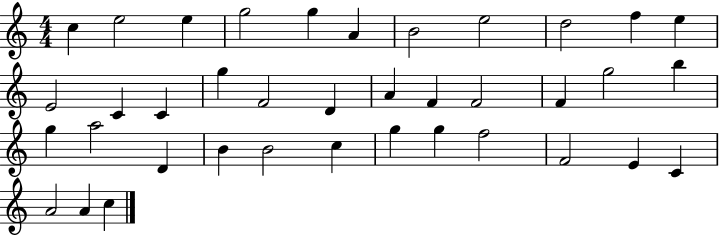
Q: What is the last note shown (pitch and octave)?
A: C5